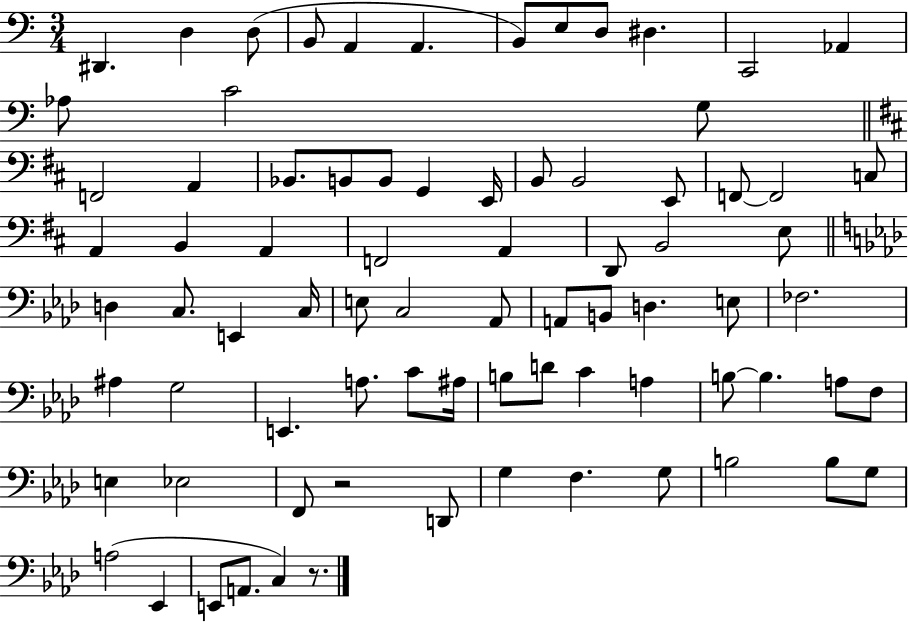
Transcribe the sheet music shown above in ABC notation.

X:1
T:
M:3/4
L:1/8
K:C clef=bass
^D,,3 =D,2 (=D, | B,, A,,2 A,,3 | B,,) E, D, ^D,3 | C,,4 _A,,2 |
_A, C4 G, ||
K:D clef=bass
=F,,4 A,,2 | _B,,3/2 =B,, =B,, G,,2 E,,/2 | B,, B,,4 E,, | =F,,- =F,,4 =C, |
A,,2 B,,2 A,,2 | =F,,4 A,,2 | D,, B,,4 E, ||
K:Fm clef=bass
=D,2 C,3/2 =E,,2 C,/2 | =E, C,4 A,, | =A,, =B,, =D,3 =E, | _F,6 |
^A,2 G,4 | =E,,3 =A,3/2 C ^A,/2 | =B, =D C2 =A,2 | =B,- =B,3 =A, F, |
=E,2 _E,4 | F,, z4 =D,, | G,2 F,3 G, | =B,4 =B, G, |
(=A,4 E,,2 | =E,, =A,,3/2 C,2) z3/2 |]